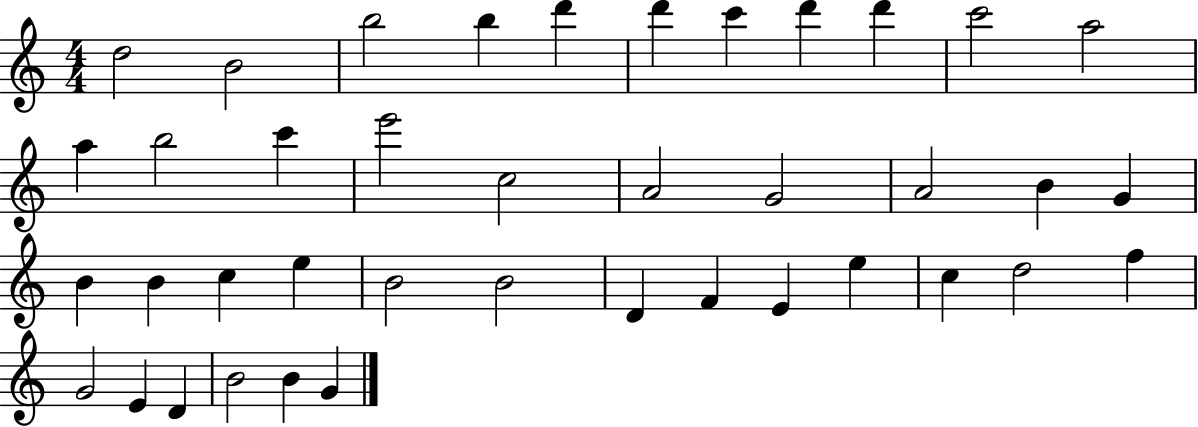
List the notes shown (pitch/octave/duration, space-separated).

D5/h B4/h B5/h B5/q D6/q D6/q C6/q D6/q D6/q C6/h A5/h A5/q B5/h C6/q E6/h C5/h A4/h G4/h A4/h B4/q G4/q B4/q B4/q C5/q E5/q B4/h B4/h D4/q F4/q E4/q E5/q C5/q D5/h F5/q G4/h E4/q D4/q B4/h B4/q G4/q